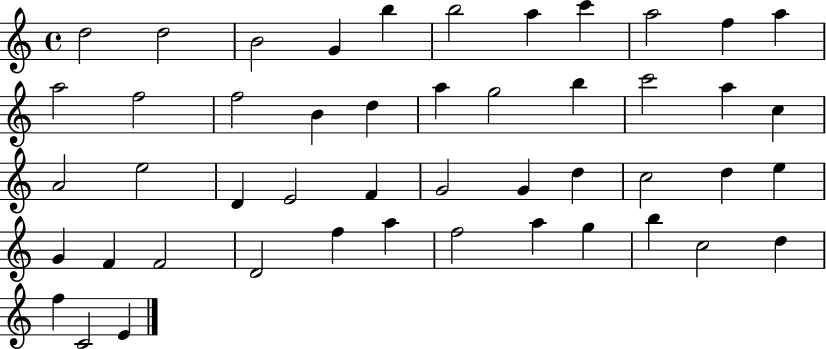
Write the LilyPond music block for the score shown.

{
  \clef treble
  \time 4/4
  \defaultTimeSignature
  \key c \major
  d''2 d''2 | b'2 g'4 b''4 | b''2 a''4 c'''4 | a''2 f''4 a''4 | \break a''2 f''2 | f''2 b'4 d''4 | a''4 g''2 b''4 | c'''2 a''4 c''4 | \break a'2 e''2 | d'4 e'2 f'4 | g'2 g'4 d''4 | c''2 d''4 e''4 | \break g'4 f'4 f'2 | d'2 f''4 a''4 | f''2 a''4 g''4 | b''4 c''2 d''4 | \break f''4 c'2 e'4 | \bar "|."
}